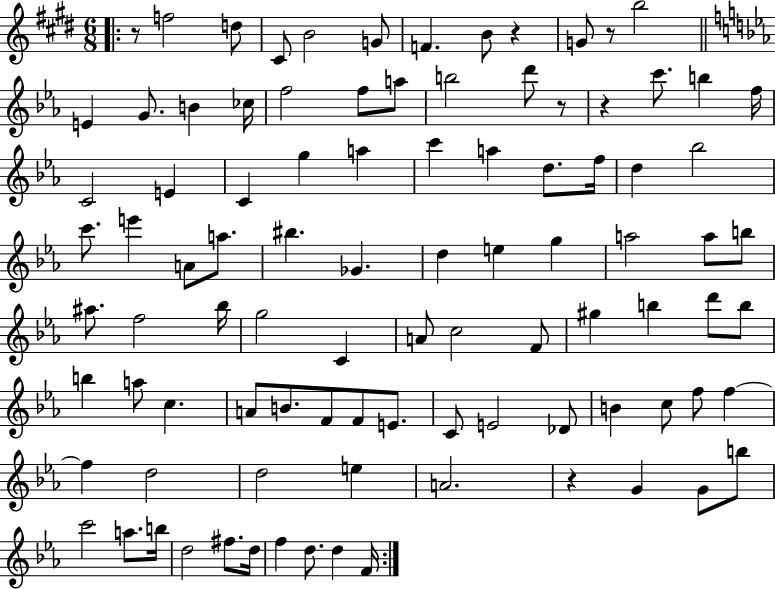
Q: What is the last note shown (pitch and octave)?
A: F4